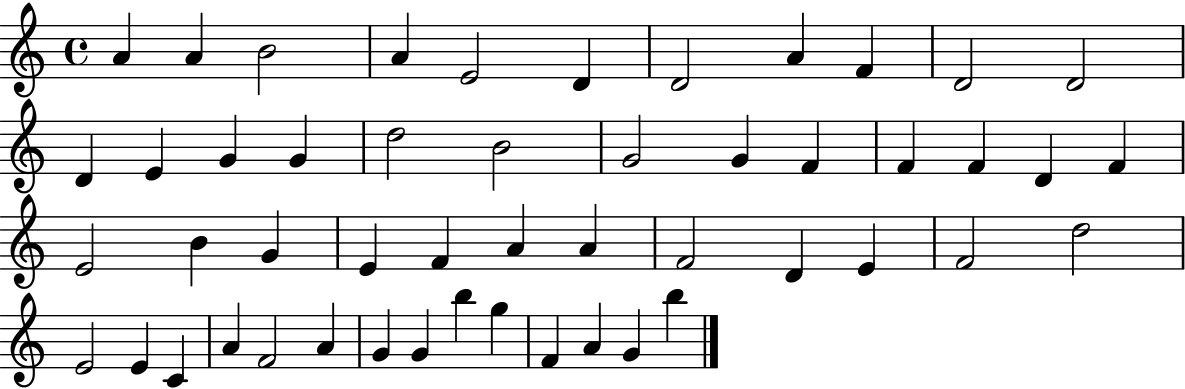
A4/q A4/q B4/h A4/q E4/h D4/q D4/h A4/q F4/q D4/h D4/h D4/q E4/q G4/q G4/q D5/h B4/h G4/h G4/q F4/q F4/q F4/q D4/q F4/q E4/h B4/q G4/q E4/q F4/q A4/q A4/q F4/h D4/q E4/q F4/h D5/h E4/h E4/q C4/q A4/q F4/h A4/q G4/q G4/q B5/q G5/q F4/q A4/q G4/q B5/q